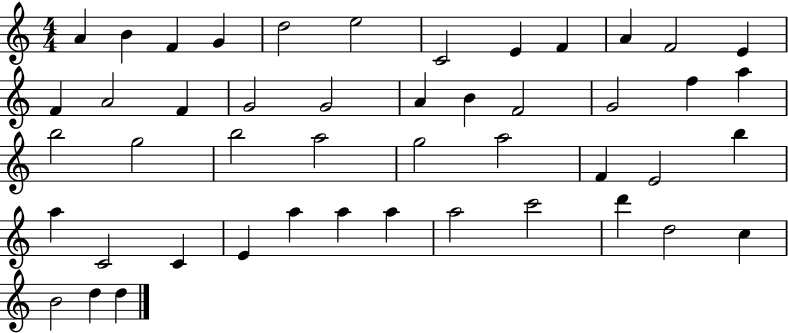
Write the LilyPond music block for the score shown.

{
  \clef treble
  \numericTimeSignature
  \time 4/4
  \key c \major
  a'4 b'4 f'4 g'4 | d''2 e''2 | c'2 e'4 f'4 | a'4 f'2 e'4 | \break f'4 a'2 f'4 | g'2 g'2 | a'4 b'4 f'2 | g'2 f''4 a''4 | \break b''2 g''2 | b''2 a''2 | g''2 a''2 | f'4 e'2 b''4 | \break a''4 c'2 c'4 | e'4 a''4 a''4 a''4 | a''2 c'''2 | d'''4 d''2 c''4 | \break b'2 d''4 d''4 | \bar "|."
}